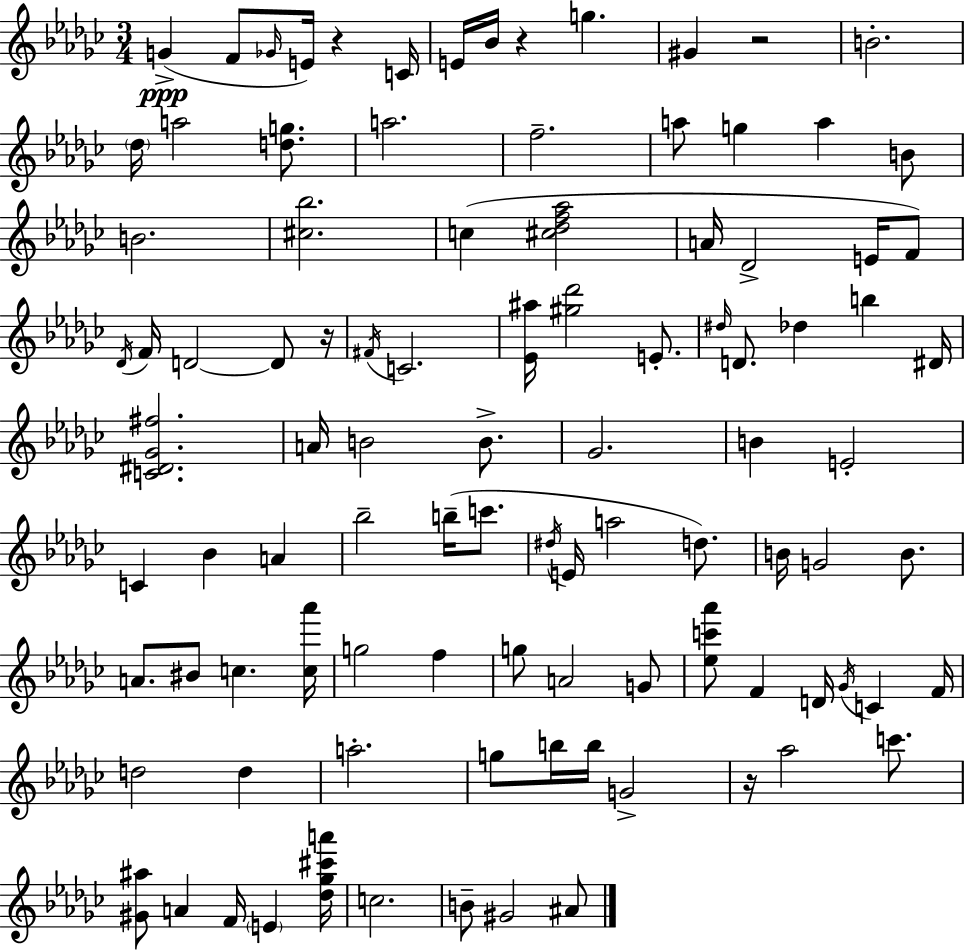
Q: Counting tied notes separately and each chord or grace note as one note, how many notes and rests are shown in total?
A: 99